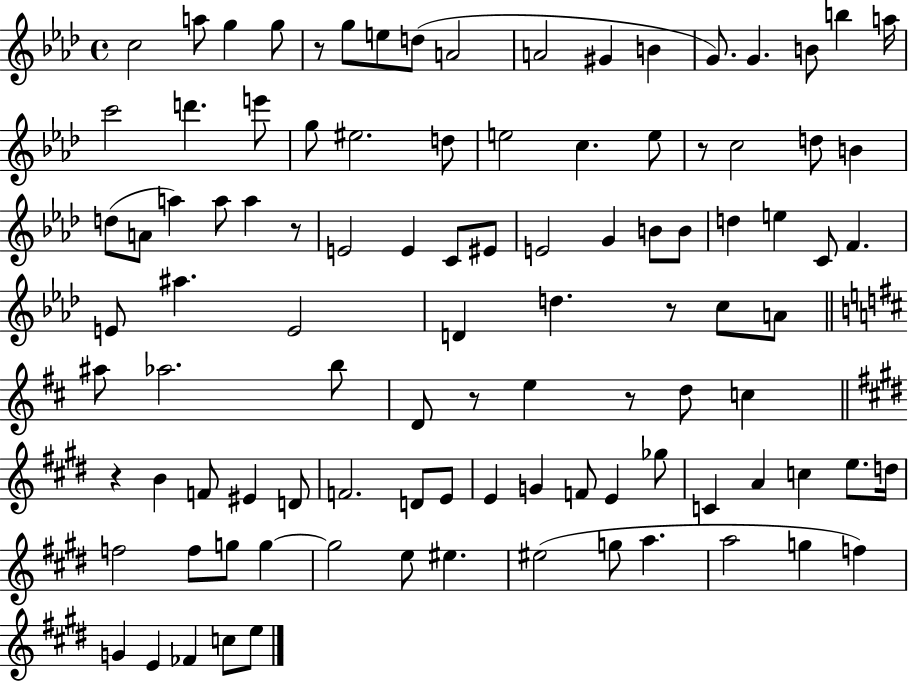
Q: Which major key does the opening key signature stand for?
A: Ab major